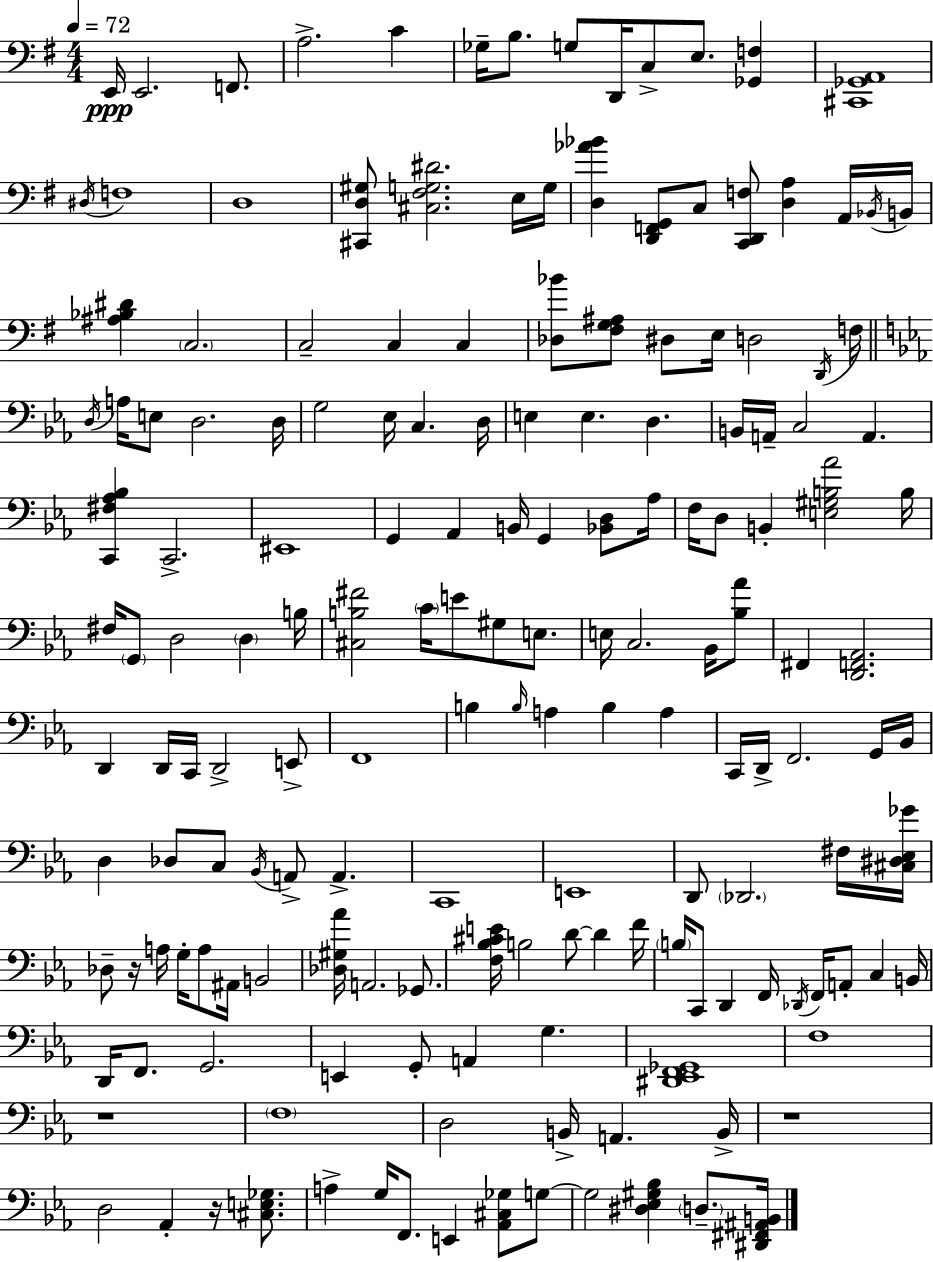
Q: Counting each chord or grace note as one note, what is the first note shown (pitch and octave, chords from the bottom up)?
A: E2